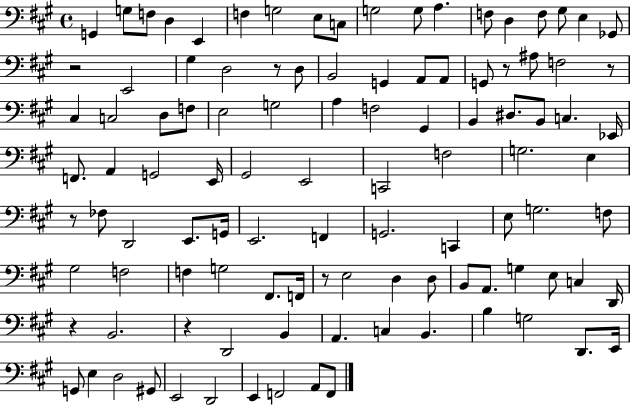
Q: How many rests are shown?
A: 8